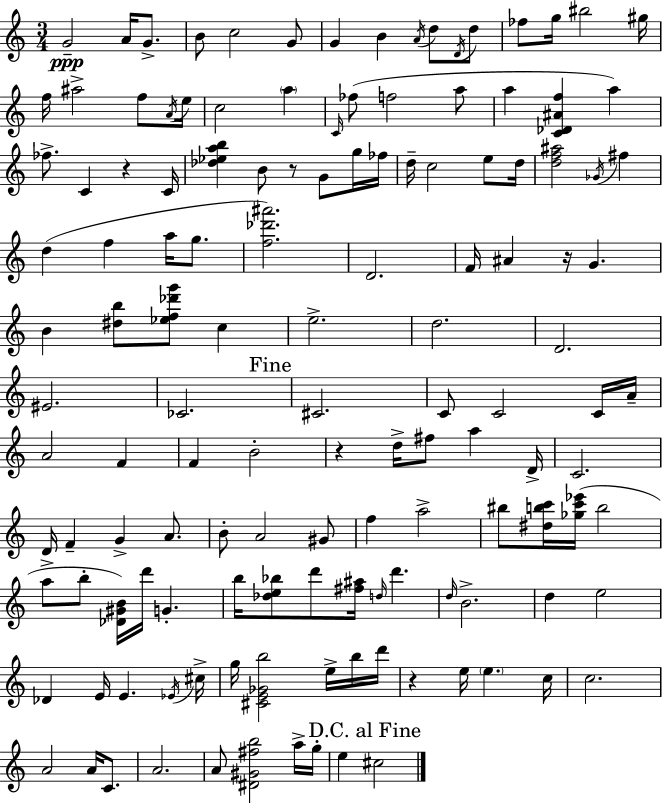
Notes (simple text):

G4/h A4/s G4/e. B4/e C5/h G4/e G4/q B4/q {A4/s} D5/e {D4/s} D5/e Fb5/e G5/s B#5/h G#5/s F5/s A#5/h F5/e {A4/s} E5/s C5/h A5/q {C4/s} Fb5/e F5/h A5/e A5/q [C4,Db4,A#4,F5]/q A5/q Fb5/e. C4/q R/q C4/s [Db5,Eb5,A5,B5]/q B4/e R/e G4/e G5/s Fb5/s D5/s C5/h E5/e D5/s [D5,F5,A#5]/h {Gb4/s} F#5/q D5/q F5/q A5/s G5/e. [F5,Db6,A#6]/h. D4/h. F4/s A#4/q R/s G4/q. B4/q [D#5,B5]/e [Eb5,F5,Db6,G6]/e C5/q E5/h. D5/h. D4/h. E#4/h. Cb4/h. C#4/h. C4/e C4/h C4/s A4/s A4/h F4/q F4/q B4/h R/q D5/s F#5/e A5/q D4/s C4/h. D4/s F4/q G4/q A4/e. B4/e A4/h G#4/e F5/q A5/h B#5/e [D#5,B5,C6]/s [Gb5,C6,Eb6]/s B5/h A5/e B5/e [Db4,G#4,B4]/s D6/s G4/q. B5/s [Db5,E5,Bb5]/e D6/e [F#5,A#5]/s {D5/s} D6/q. {D5/s} B4/h. D5/q E5/h Db4/q E4/s E4/q. {Eb4/s} C#5/s G5/s [C#4,E4,Gb4,B5]/h E5/s B5/s D6/s R/q E5/s E5/q. C5/s C5/h. A4/h A4/s C4/e. A4/h. A4/e [D#4,G#4,F#5,B5]/h A5/s G5/s E5/q C#5/h